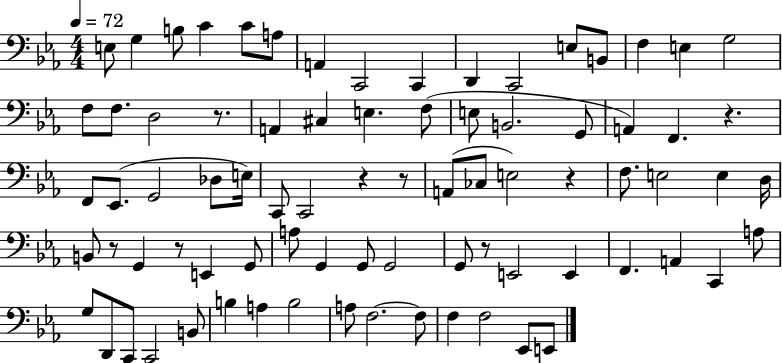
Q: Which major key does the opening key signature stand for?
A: Eb major